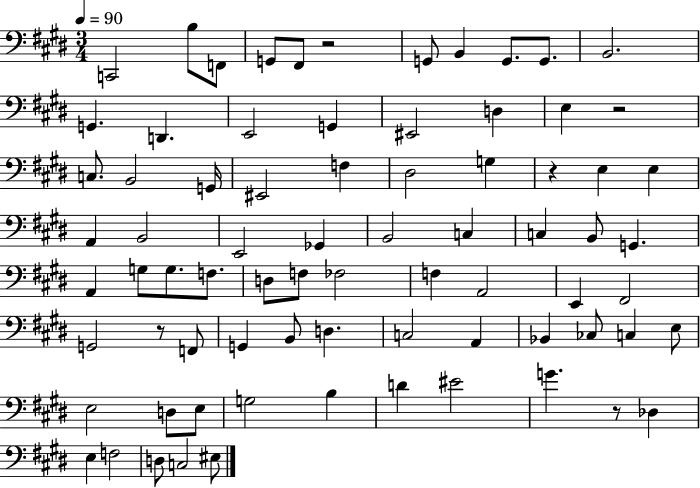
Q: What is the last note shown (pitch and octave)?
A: E#3